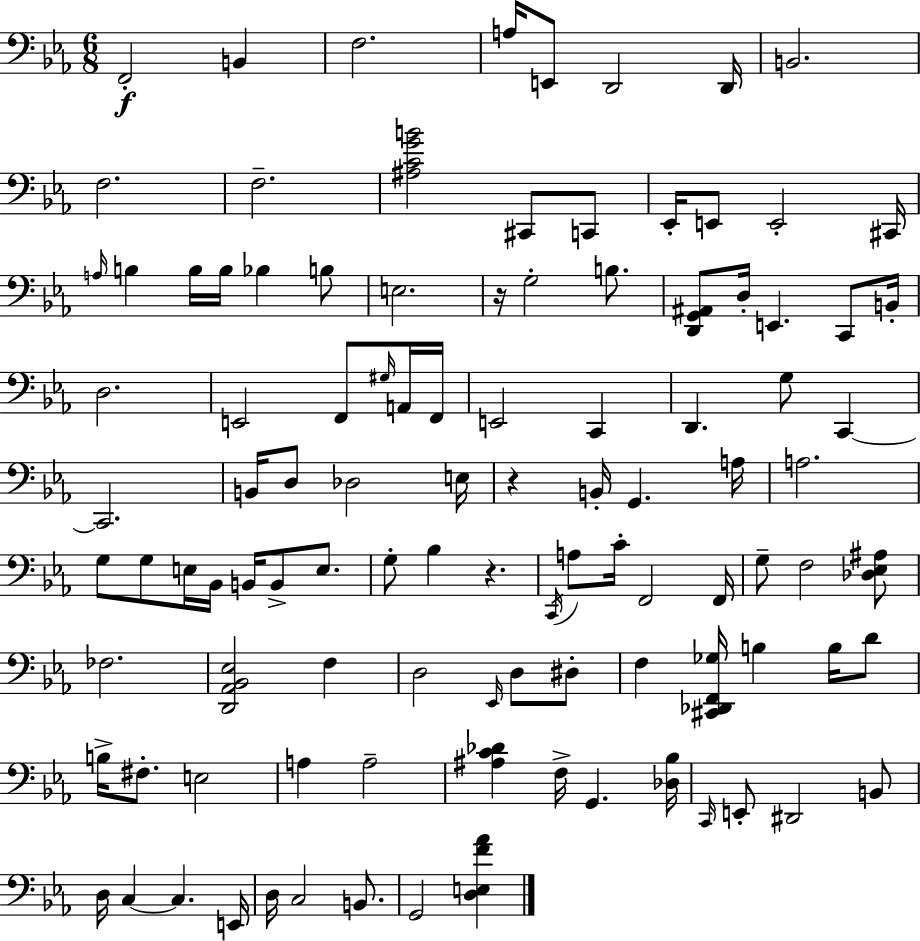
X:1
T:
M:6/8
L:1/8
K:Eb clef=bass
!f!.F,,4 =B,,2 | F,6 | =A,/2 =E,, D,,4 D,,/2 | =B,,6 |
F,6 | !tenuto!F,6 | [^A,CG=B]4 ^C,, =C,, | .E,,/2 =E,, .=E,,4 ^C,,/2 |
{=A,/2} =B,2 =B,/2 =B,/2 _B,2 =B, | =E,6 | z/2 .G,4 =B,3/2 | [D,,G,,^A,,] .D,/2 =E,,3 C,, .=B,,/2 |
D,6 | =E,,4 F,, {^G,/2} =A,,/2 F,,/2 | =E,,4 C,,2 | D,,3 G, C,,2- |
C,,6 | =B,,/2 D, _D,4 =E,/2 | z2 .=B,,/2 G,,3 =A,/2 | =A,6 |
G, G, =E,/2 B,,/2 =B,,/2 !accent!=B,, =E,3/2 | .G, B,2 z3 | {/C,,/2} =A, .C/2 F,,4 F,,/2 | !tenuto!G, F,4 [_D,E,^A,] |
_F,6 | [D,,A,,B,,E,]4 F,2 | D,4 {E,,/2} D, .^D, | F,2 [^C,,_D,,F,,_G,]/2 =B,2 =B,/2 =D |
!accent!=B,/2 .^F,3/2 =E,4 | =A,2 !tenuto!=A,4 | [^A,C_D]2 !accent!F,/2 G,,3 [_D,B,]/2 | {C,,/2} .=E,, ^D,,4 =B,, |
D,/2 C,2- C,3 =E,,/2 | D,/2 C,4 =B,,3/2 | G,,4 [D,=E,FA]2 |]